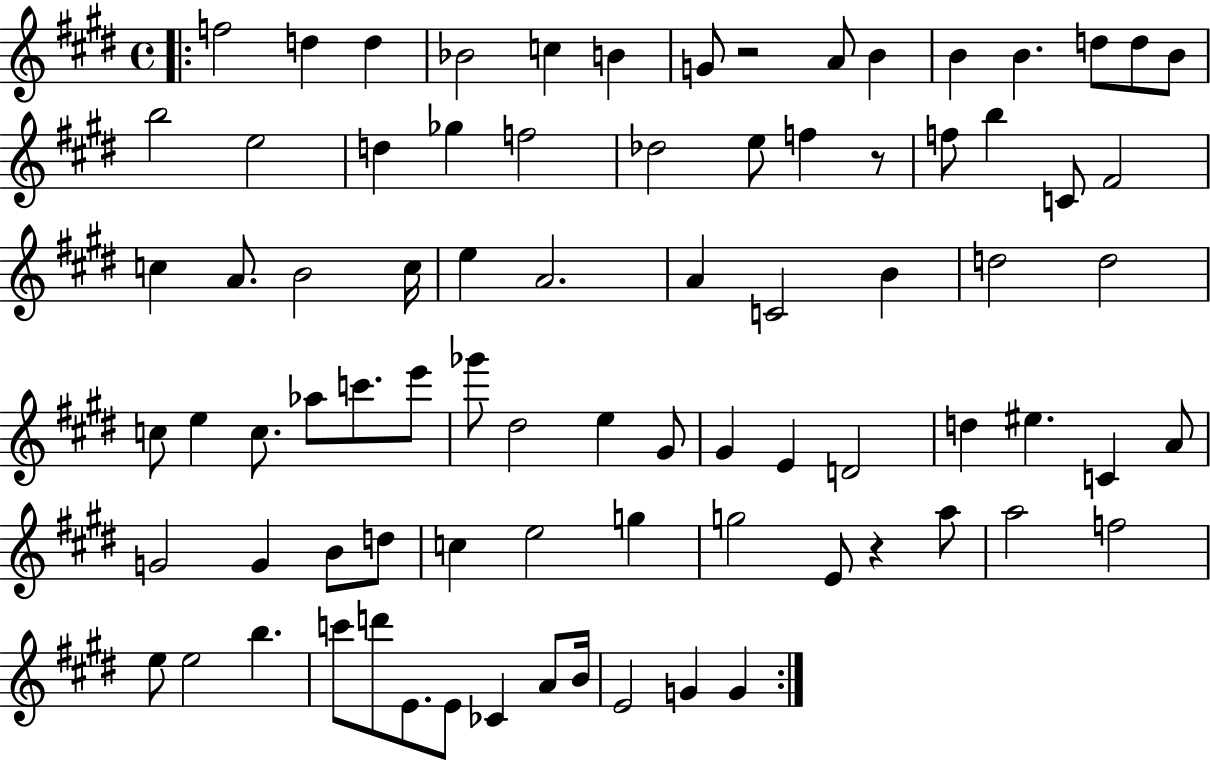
{
  \clef treble
  \time 4/4
  \defaultTimeSignature
  \key e \major
  \repeat volta 2 { \bar ".|:" f''2 d''4 d''4 | bes'2 c''4 b'4 | g'8 r2 a'8 b'4 | b'4 b'4. d''8 d''8 b'8 | \break b''2 e''2 | d''4 ges''4 f''2 | des''2 e''8 f''4 r8 | f''8 b''4 c'8 fis'2 | \break c''4 a'8. b'2 c''16 | e''4 a'2. | a'4 c'2 b'4 | d''2 d''2 | \break c''8 e''4 c''8. aes''8 c'''8. e'''8 | ges'''8 dis''2 e''4 gis'8 | gis'4 e'4 d'2 | d''4 eis''4. c'4 a'8 | \break g'2 g'4 b'8 d''8 | c''4 e''2 g''4 | g''2 e'8 r4 a''8 | a''2 f''2 | \break e''8 e''2 b''4. | c'''8 d'''8 e'8. e'8 ces'4 a'8 b'16 | e'2 g'4 g'4 | }
}